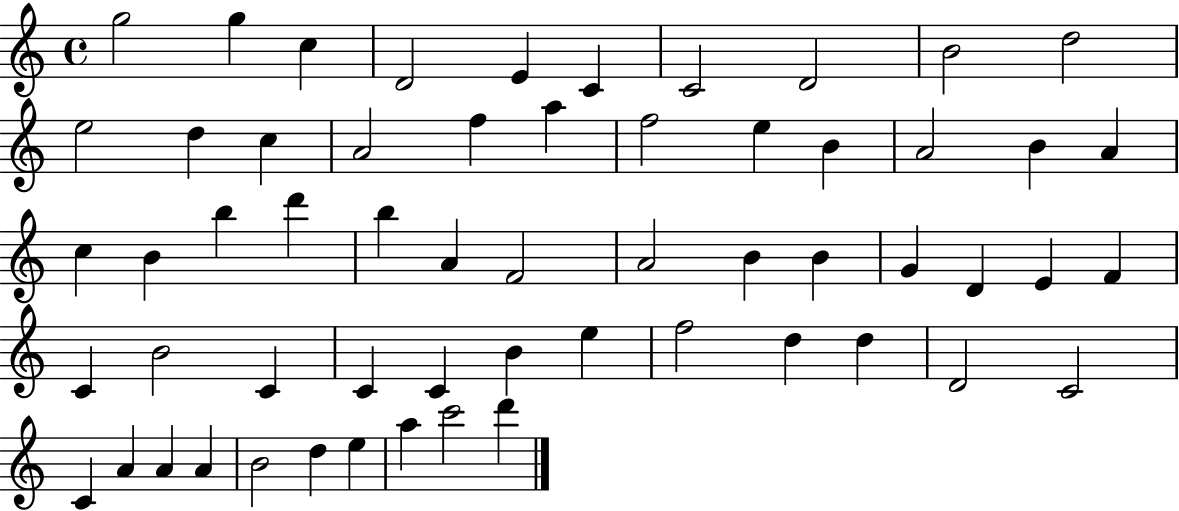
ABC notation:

X:1
T:
M:C
L:1/8
K:C
g4 g2 c2 | D4 E2 C2 | C4 D4 | B4 d4 |
e4 d2 c2 | A4 f2 a2 | f4 e2 B2 | A4 B2 A2 |
c2 B2 b2 d'2 | b2 A2 F4 | A4 B2 B2 | G2 D2 E2 F2 |
C2 B4 C2 | C2 C2 B2 e2 | f4 d2 d2 | D4 C4 |
C2 A2 A2 A2 | B4 d2 e2 | a2 c'4 d'2 |]